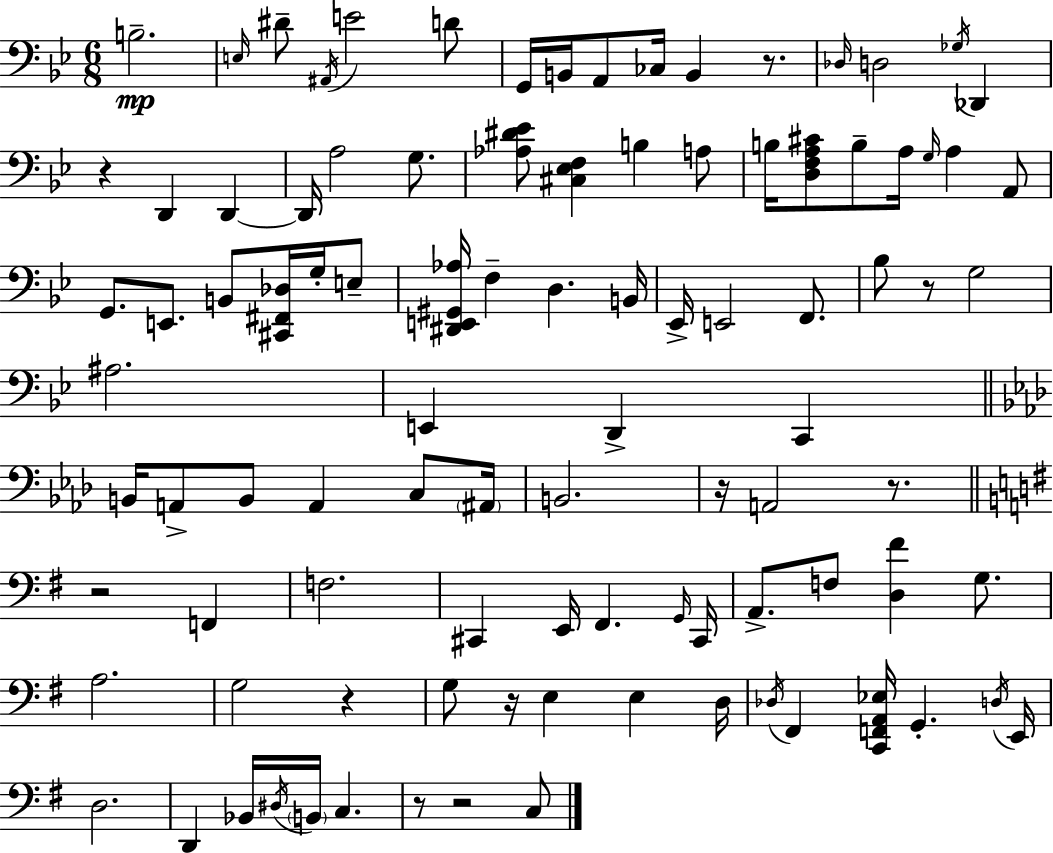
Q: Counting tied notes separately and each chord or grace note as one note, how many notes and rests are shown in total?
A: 98